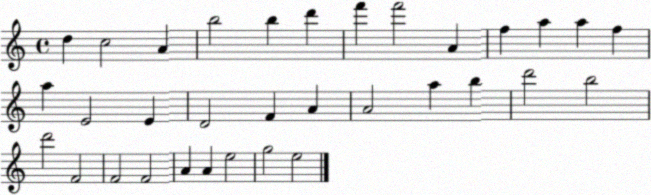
X:1
T:
M:C
L:1/8
K:C
d2 c4 A2 | b4 b2 d'2 | f'2 f'4 A2 | f2 a2 a2 f2 |
a2 E4 E2 | D4 F2 A2 | A4 a2 b2 | d'4 b4 |
d'4 F4 | F4 F4 | A2 A2 e4 | g4 e4 |]